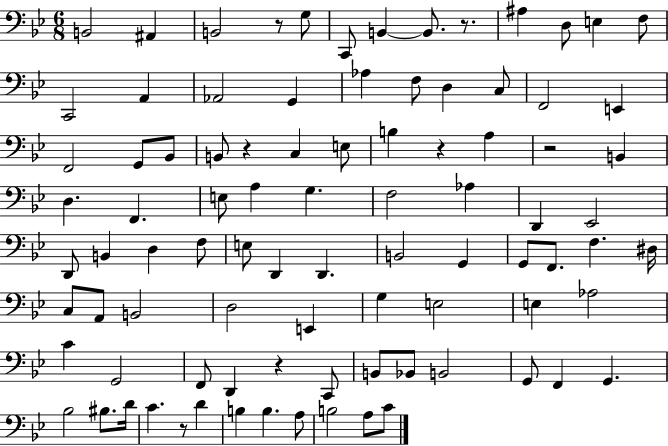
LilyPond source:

{
  \clef bass
  \numericTimeSignature
  \time 6/8
  \key bes \major
  b,2 ais,4 | b,2 r8 g8 | c,8 b,4~ b,8. r8. | ais4 d8 e4 f8 | \break c,2 a,4 | aes,2 g,4 | aes4 f8 d4 c8 | f,2 e,4 | \break f,2 g,8 bes,8 | b,8 r4 c4 e8 | b4 r4 a4 | r2 b,4 | \break d4. f,4. | e8 a4 g4. | f2 aes4 | d,4 ees,2 | \break d,8 b,4 d4 f8 | e8 d,4 d,4. | b,2 g,4 | g,8 f,8. f4. dis16 | \break c8 a,8 b,2 | d2 e,4 | g4 e2 | e4 aes2 | \break c'4 g,2 | f,8 d,4 r4 c,8 | b,8 bes,8 b,2 | g,8 f,4 g,4. | \break bes2 bis8. d'16 | c'4. r8 d'4 | b4 b4. a8 | b2 a8 c'8 | \break \bar "|."
}